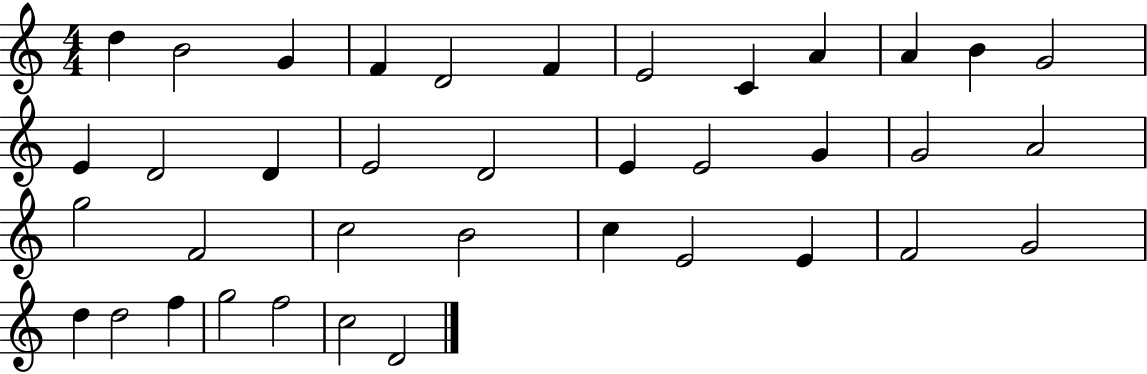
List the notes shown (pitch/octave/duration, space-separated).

D5/q B4/h G4/q F4/q D4/h F4/q E4/h C4/q A4/q A4/q B4/q G4/h E4/q D4/h D4/q E4/h D4/h E4/q E4/h G4/q G4/h A4/h G5/h F4/h C5/h B4/h C5/q E4/h E4/q F4/h G4/h D5/q D5/h F5/q G5/h F5/h C5/h D4/h